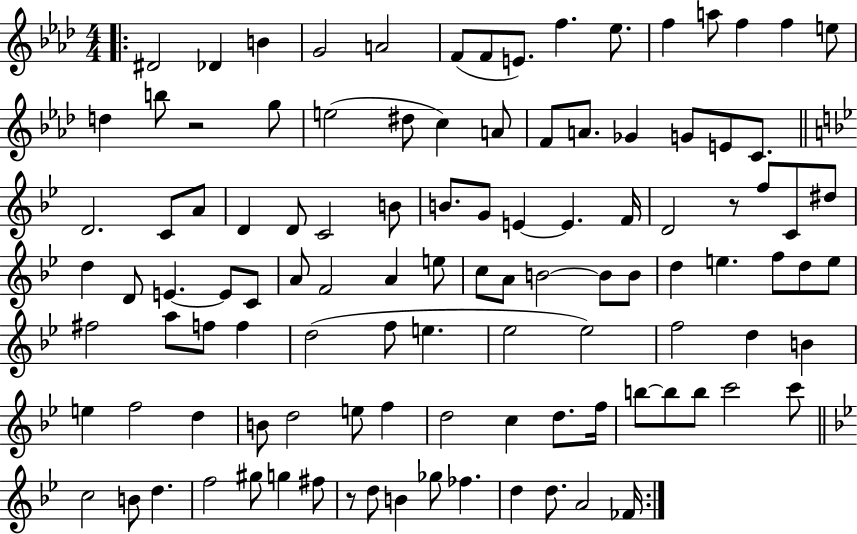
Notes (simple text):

D#4/h Db4/q B4/q G4/h A4/h F4/e F4/e E4/e. F5/q. Eb5/e. F5/q A5/e F5/q F5/q E5/e D5/q B5/e R/h G5/e E5/h D#5/e C5/q A4/e F4/e A4/e. Gb4/q G4/e E4/e C4/e. D4/h. C4/e A4/e D4/q D4/e C4/h B4/e B4/e. G4/e E4/q E4/q. F4/s D4/h R/e F5/e C4/e D#5/e D5/q D4/e E4/q. E4/e C4/e A4/e F4/h A4/q E5/e C5/e A4/e B4/h B4/e B4/e D5/q E5/q. F5/e D5/e E5/e F#5/h A5/e F5/e F5/q D5/h F5/e E5/q. Eb5/h Eb5/h F5/h D5/q B4/q E5/q F5/h D5/q B4/e D5/h E5/e F5/q D5/h C5/q D5/e. F5/s B5/e B5/e B5/e C6/h C6/e C5/h B4/e D5/q. F5/h G#5/e G5/q F#5/e R/e D5/e B4/q Gb5/e Fb5/q. D5/q D5/e. A4/h Fb4/s